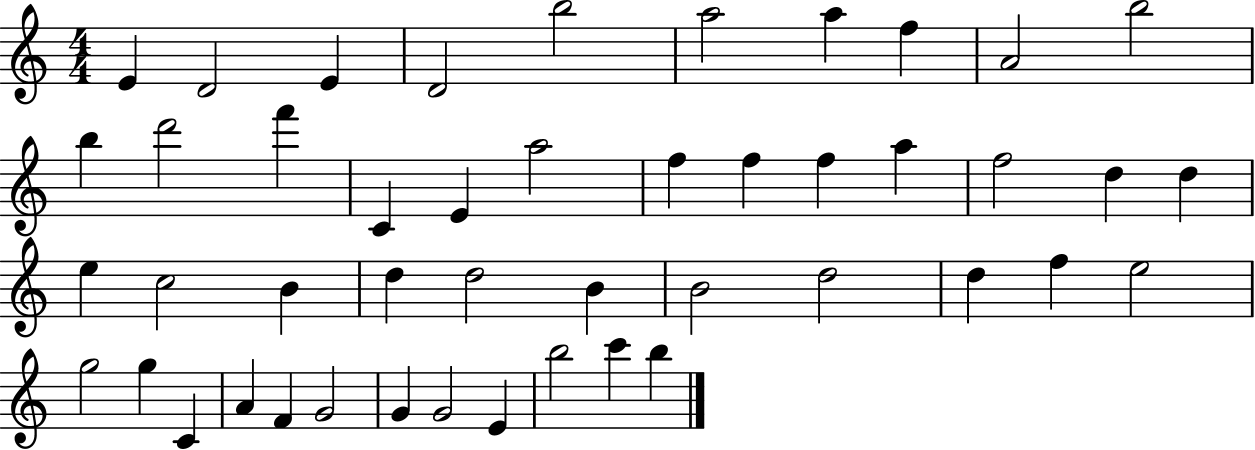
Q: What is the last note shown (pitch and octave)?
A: B5